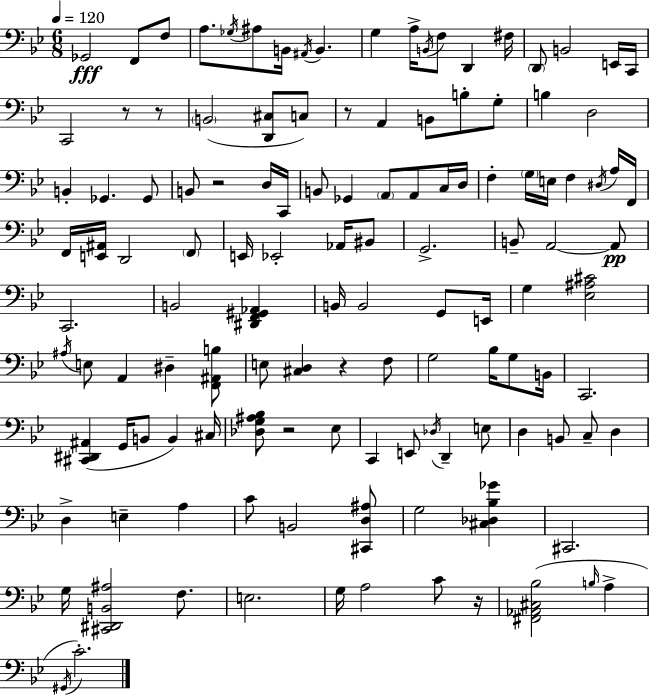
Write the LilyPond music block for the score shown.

{
  \clef bass
  \numericTimeSignature
  \time 6/8
  \key bes \major
  \tempo 4 = 120
  ges,2\fff f,8 f8 | a8. \acciaccatura { ges16 } ais8 b,16 \acciaccatura { ais,16 } b,4. | g4 a16-> \acciaccatura { b,16 } f8 d,4 fis16 | \parenthesize d,8 b,2 e,16 c,16 | \break c,2 r8 r8 | \parenthesize b,2( <d, cis>8 c8) | r8 a,4 b,8 b8-. g8-. | b4 d2 | \break b,4-. ges,4. ges,8 | b,8 r2 d16 c,16 | b,8 ges,4 \parenthesize a,8 a,8 c16 d16 | f4-. \parenthesize g16 e16 f4 \acciaccatura { dis16 } a16 f,16 | \break f,16 <e, ais,>16 d,2 \parenthesize f,8 | e,16 ees,2-. aes,16 bis,8 | g,2.-> | b,8-- a,2~ a,8\pp | \break c,2. | b,2 <dis, f, gis, aes,>4 | b,16 b,2 g,8 e,16 | g4 <ees ais cis'>2 | \break \acciaccatura { ais16 } e8 a,4 dis4-- <f, ais, b>8 | e8 <cis d>4 r4 f8 | g2 bes16 g8 b,16 | c,2. | \break <cis, dis, ais,>4( g,16 b,8 b,4) cis16 | <des g ais bes>8 r2 ees8 | c,4 e,8 \acciaccatura { des16 } d,4-- e8 | d4 b,8 c8-- d4 | \break d4-> e4-- a4 | c'8 b,2 <cis, d ais>8 | g2 <cis des bes ges'>4 | cis,2. | \break g16 <cis, dis, b, ais>2 f8. | e2. | g16 a2 c'8 r16 | <fis, aes, cis bes>2( \grace { b16 } a4-> | \break \acciaccatura { gis,16 } c'2.-.) | \bar "|."
}